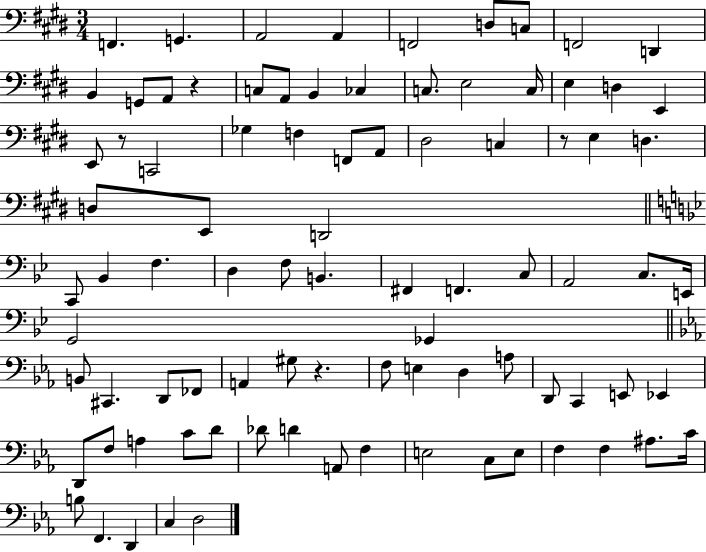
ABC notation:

X:1
T:
M:3/4
L:1/8
K:E clef=bass
=F,,3 =G,,3 | A,,4 A,,2 | =F,,4 =D, =C, | =F,,4 =D,,2 |
B,,2 =G,, A,, z2 | =C, A,, B,,2 _C,2 | =C,3/2 E,4 =C,/2 | E,2 =D,2 E,,2 |
E,, z =C,,4 | _G,2 =F,2 =F,, A,, | D,4 =C,2 | z E,2 =D,3 |
=D, E,, =D,,4 ||
K:Gm clef=bass
C,, B,,2 F,3 | D,2 F, =B,,3 | ^F,,2 =F,,3 C, | A,,4 C,3/2 =E,,/2 |
G,,4 _G,,2 ||
K:Eb clef=bass
=B,, ^C,,3 D,, _F,, | =A,,2 ^G, z3 | F, =E,2 D,2 =A, | D,, C,,2 =E,, _E,,2 |
D,, F, =A,2 C D | _D =D2 =A,, F,2 | =E,4 C, =E, | F,2 F,2 ^A,3/2 C/2 |
=B, F,,3 D,,2 | C,2 D,4 |]